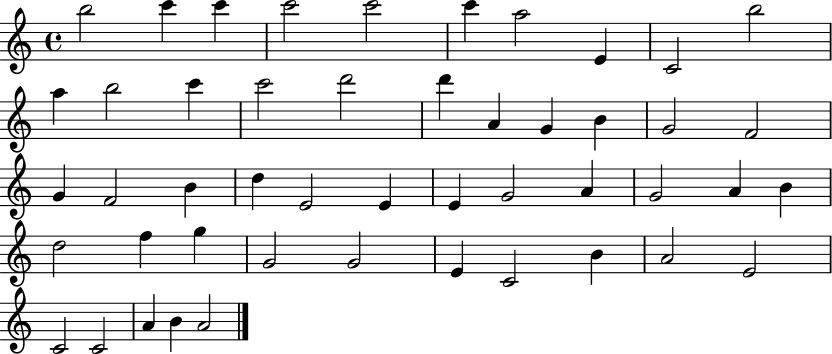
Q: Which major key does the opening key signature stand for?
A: C major